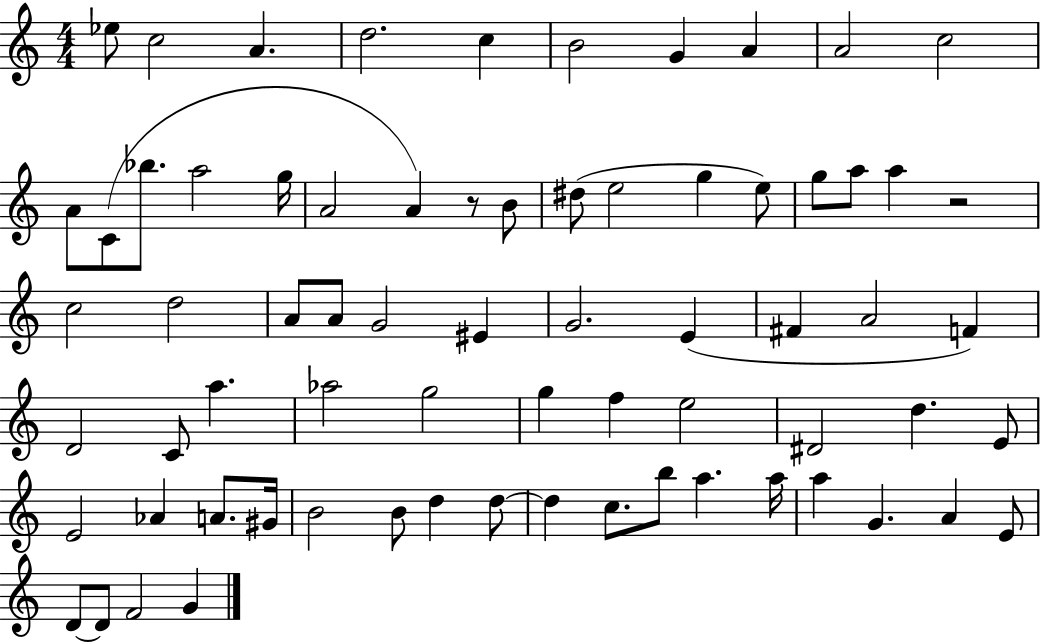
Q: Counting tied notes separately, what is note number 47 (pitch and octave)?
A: E4